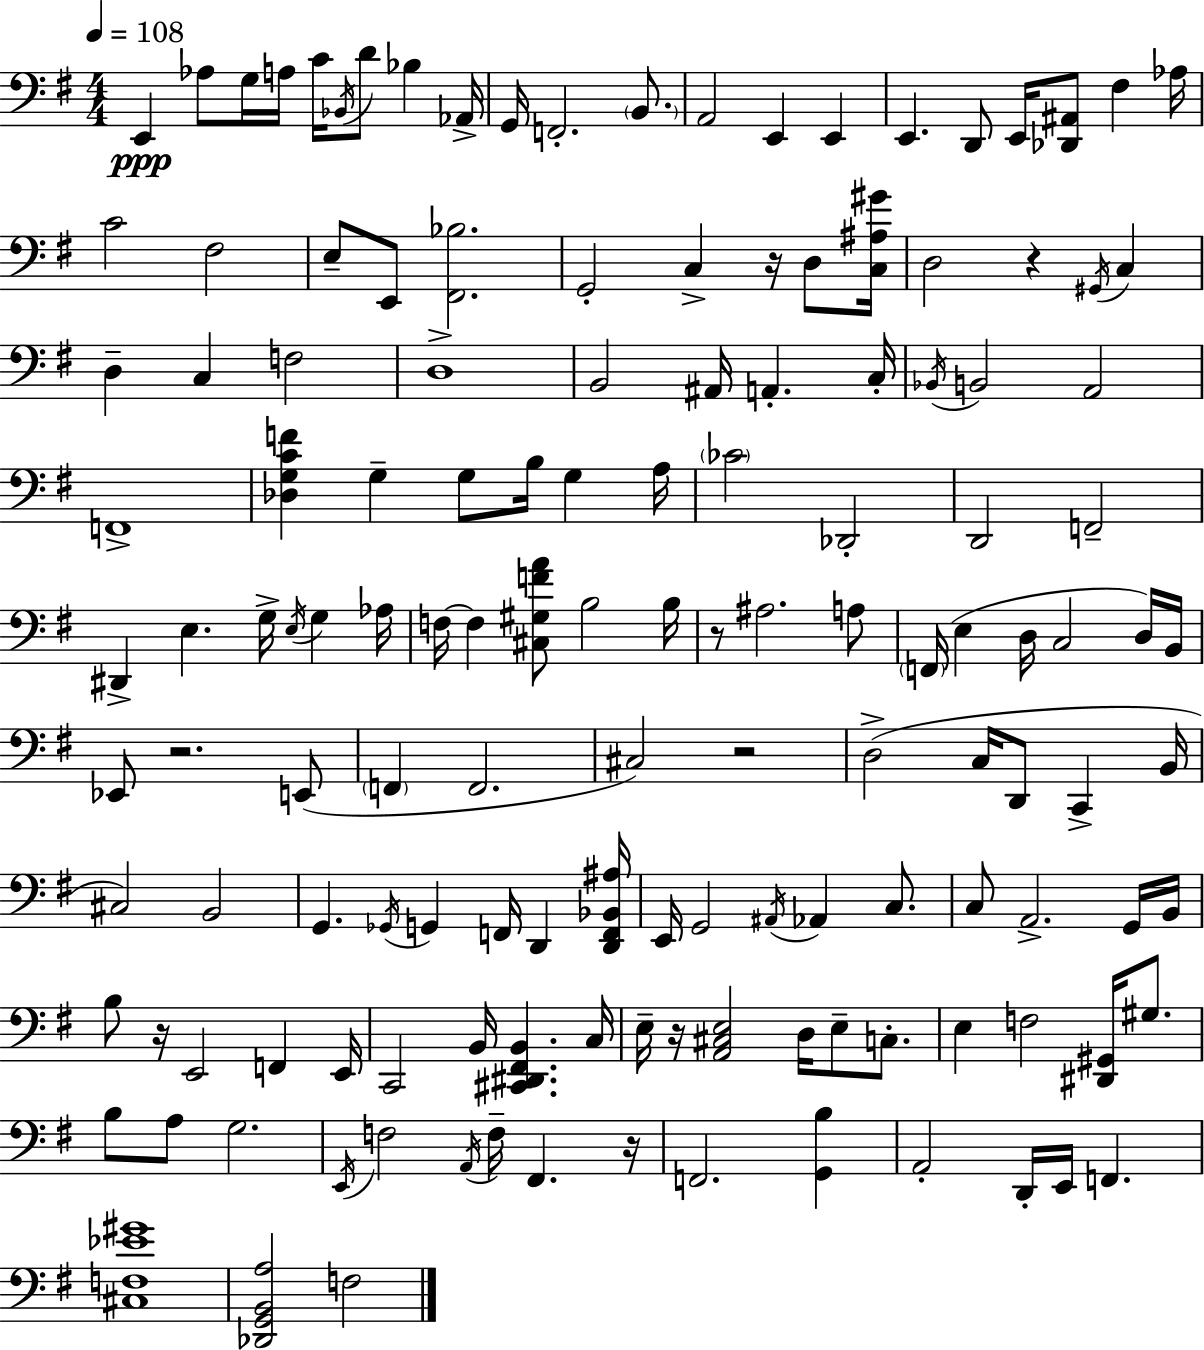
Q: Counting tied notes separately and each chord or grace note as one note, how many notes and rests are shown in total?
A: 143